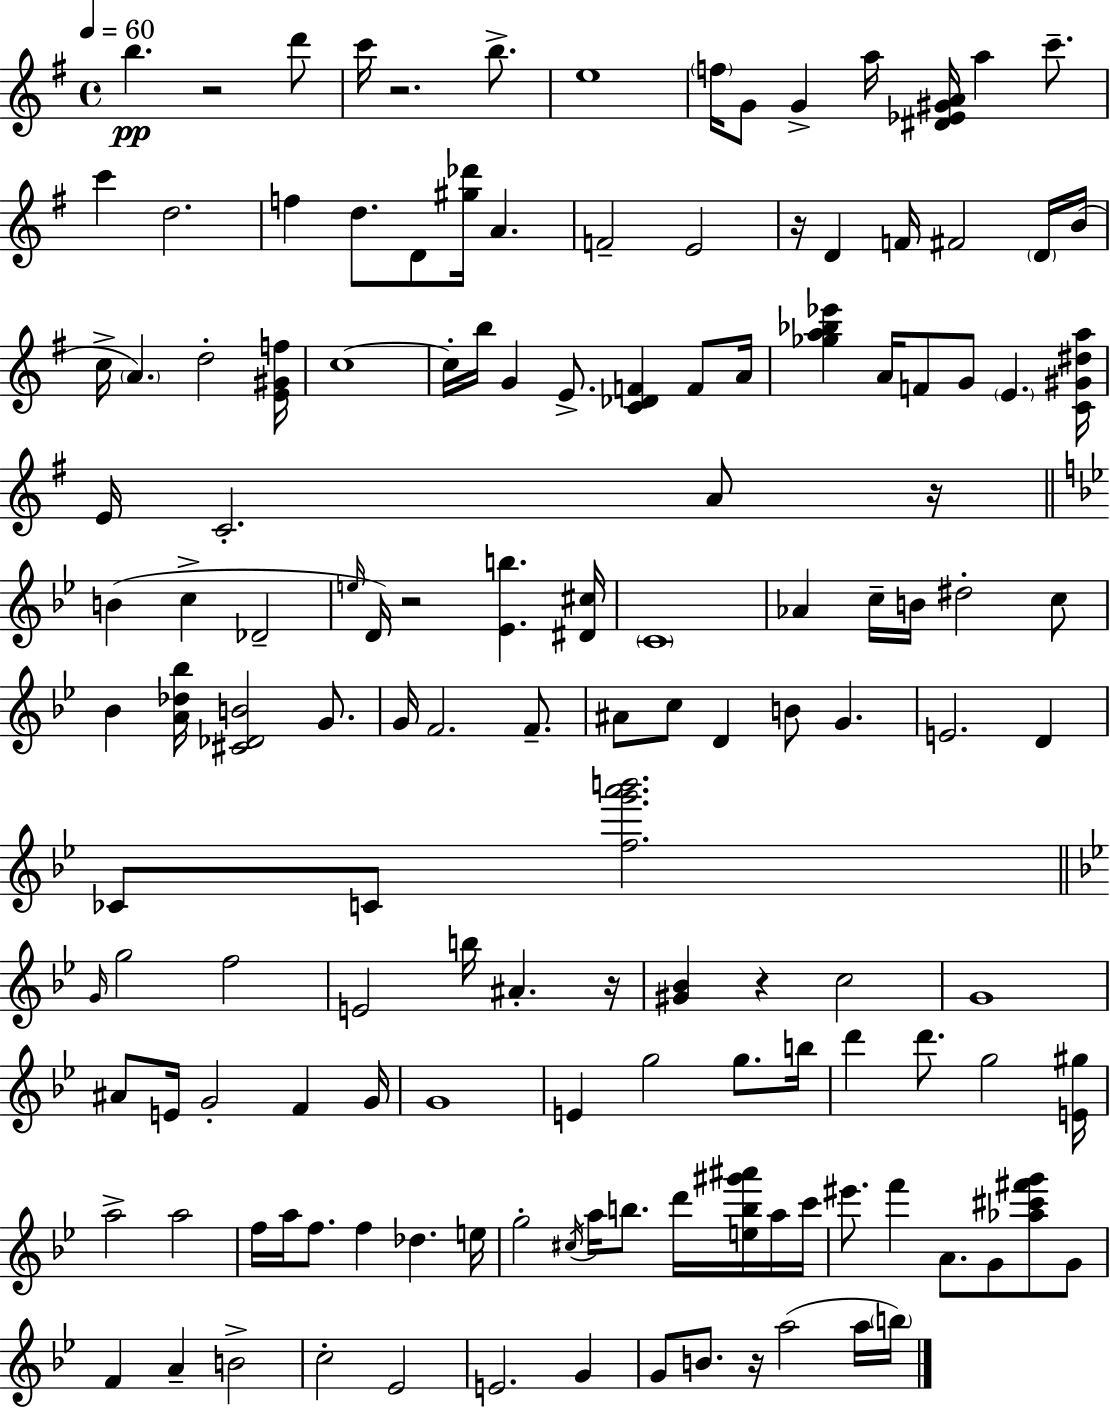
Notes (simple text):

B5/q. R/h D6/e C6/s R/h. B5/e. E5/w F5/s G4/e G4/q A5/s [D#4,Eb4,G#4,A4]/s A5/q C6/e. C6/q D5/h. F5/q D5/e. D4/e [G#5,Db6]/s A4/q. F4/h E4/h R/s D4/q F4/s F#4/h D4/s B4/s C5/s A4/q. D5/h [E4,G#4,F5]/s C5/w C5/s B5/s G4/q E4/e. [C4,Db4,F4]/q F4/e A4/s [Gb5,A5,Bb5,Eb6]/q A4/s F4/e G4/e E4/q. [C4,G#4,D#5,A5]/s E4/s C4/h. A4/e R/s B4/q C5/q Db4/h {E5/s} D4/s R/h [Eb4,B5]/q. [D#4,C#5]/s C4/w Ab4/q C5/s B4/s D#5/h C5/e Bb4/q [A4,Db5,Bb5]/s [C#4,Db4,B4]/h G4/e. G4/s F4/h. F4/e. A#4/e C5/e D4/q B4/e G4/q. E4/h. D4/q Cb4/e C4/e [F5,G6,A6,B6]/h. {G4/s} G5/h F5/h E4/h B5/s A#4/q. R/s [G#4,Bb4]/q R/q C5/h G4/w A#4/e E4/s G4/h F4/q G4/s G4/w E4/q G5/h G5/e. B5/s D6/q D6/e. G5/h [E4,G#5]/s A5/h A5/h F5/s A5/s F5/e. F5/q Db5/q. E5/s G5/h {C#5/s} A5/s B5/e. D6/s [E5,B5,G#6,A#6]/s A5/s C6/s E#6/e. F6/q A4/e. G4/e [Ab5,C#6,F#6,G6]/e G4/e F4/q A4/q B4/h C5/h Eb4/h E4/h. G4/q G4/e B4/e. R/s A5/h A5/s B5/s